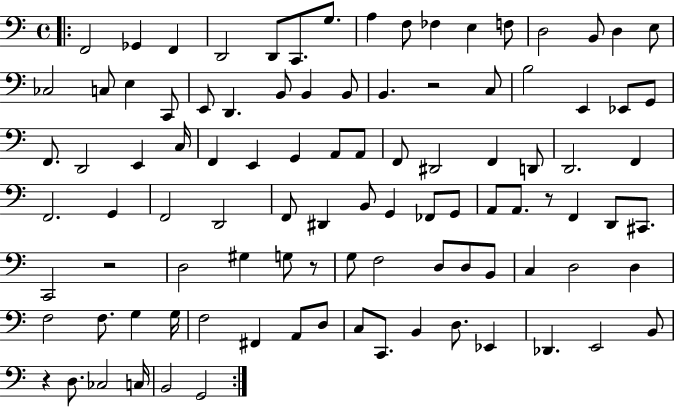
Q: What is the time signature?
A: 4/4